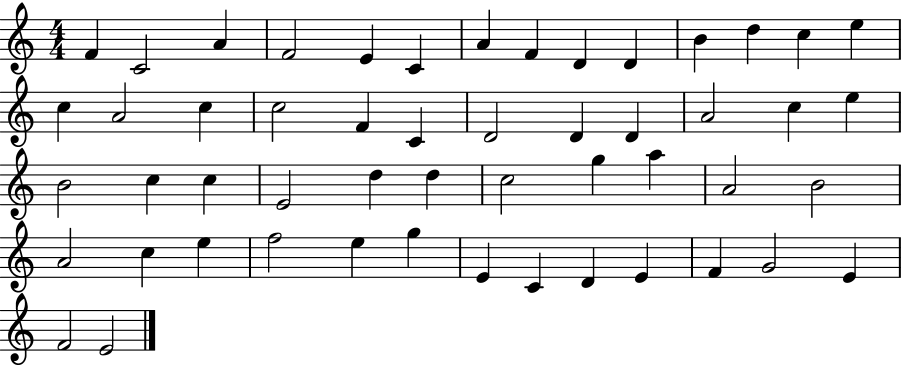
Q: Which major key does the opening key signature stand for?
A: C major